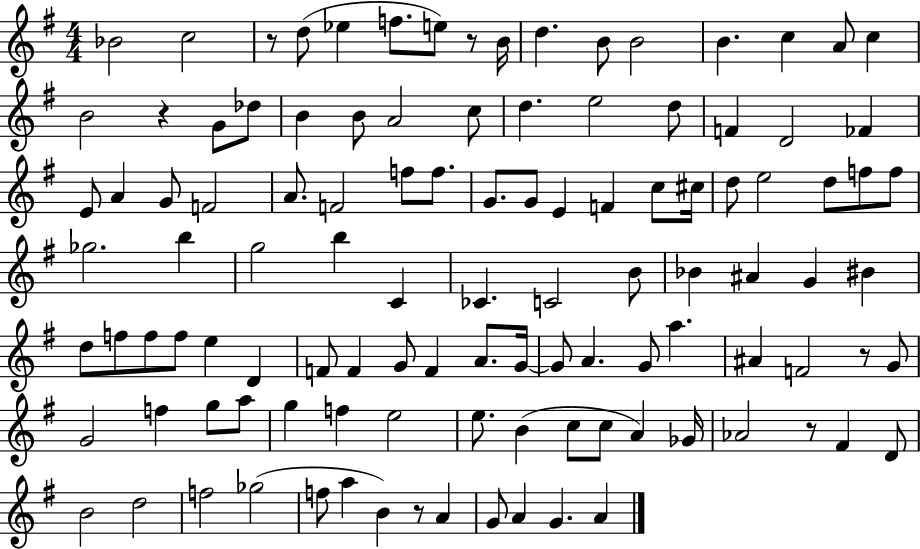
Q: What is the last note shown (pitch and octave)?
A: A4